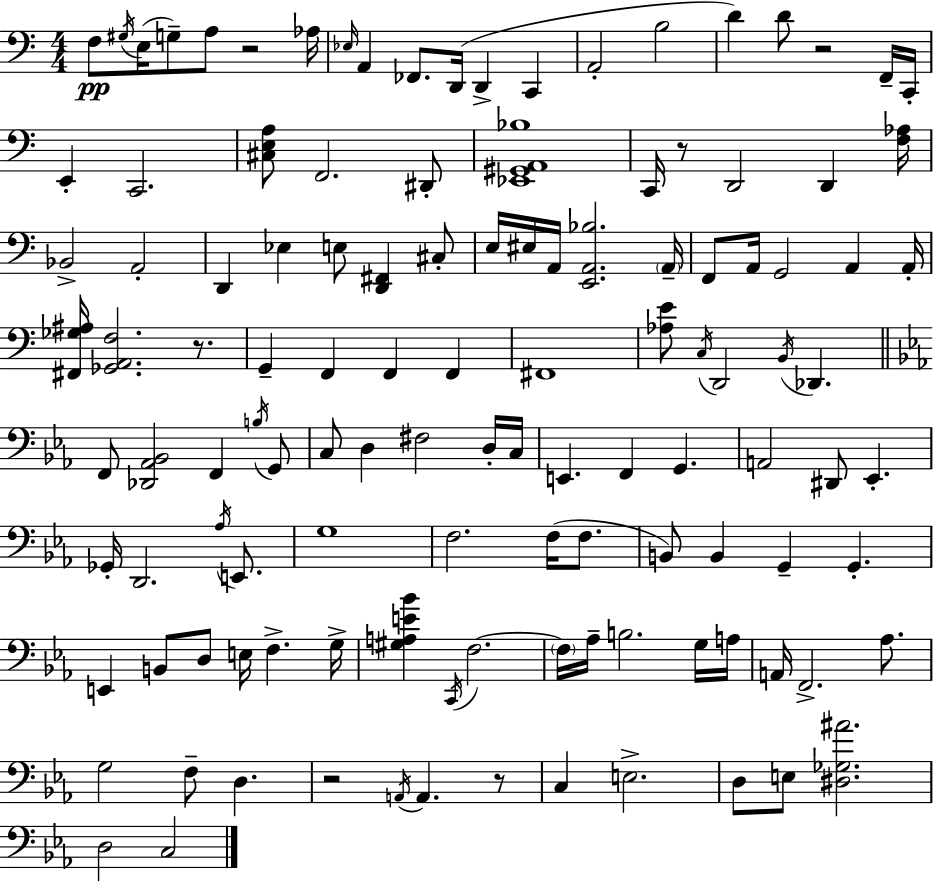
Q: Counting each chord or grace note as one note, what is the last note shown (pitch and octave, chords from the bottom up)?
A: C3